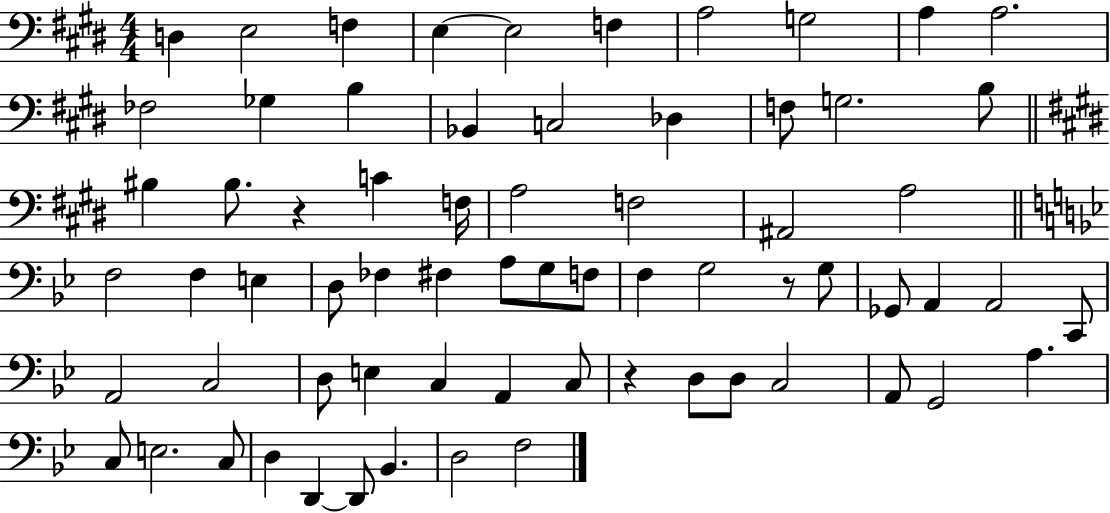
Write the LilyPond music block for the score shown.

{
  \clef bass
  \numericTimeSignature
  \time 4/4
  \key e \major
  d4 e2 f4 | e4~ e2 f4 | a2 g2 | a4 a2. | \break fes2 ges4 b4 | bes,4 c2 des4 | f8 g2. b8 | \bar "||" \break \key e \major bis4 bis8. r4 c'4 f16 | a2 f2 | ais,2 a2 | \bar "||" \break \key g \minor f2 f4 e4 | d8 fes4 fis4 a8 g8 f8 | f4 g2 r8 g8 | ges,8 a,4 a,2 c,8 | \break a,2 c2 | d8 e4 c4 a,4 c8 | r4 d8 d8 c2 | a,8 g,2 a4. | \break c8 e2. c8 | d4 d,4~ d,8 bes,4. | d2 f2 | \bar "|."
}